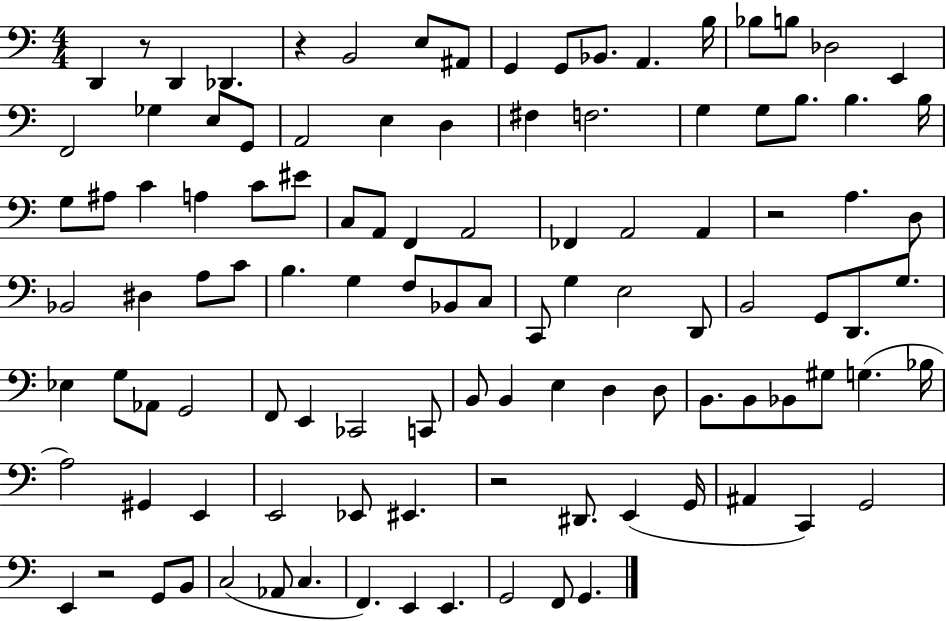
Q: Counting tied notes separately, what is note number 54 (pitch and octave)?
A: C2